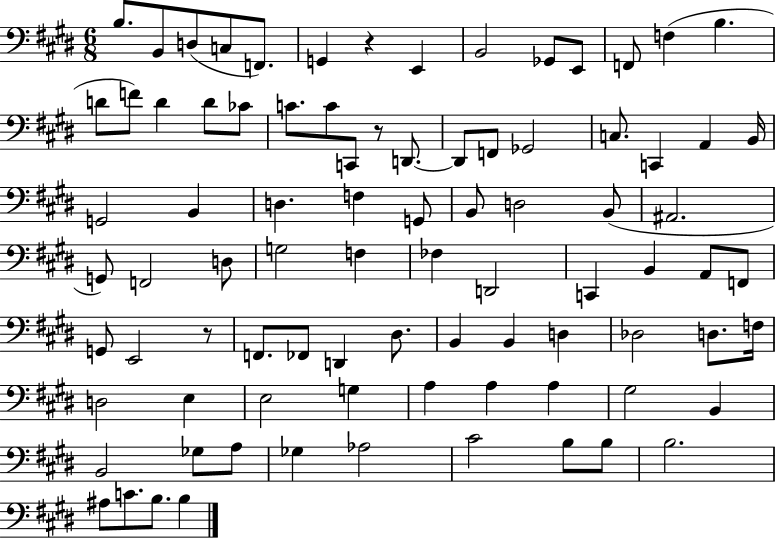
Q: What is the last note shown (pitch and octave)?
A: B3